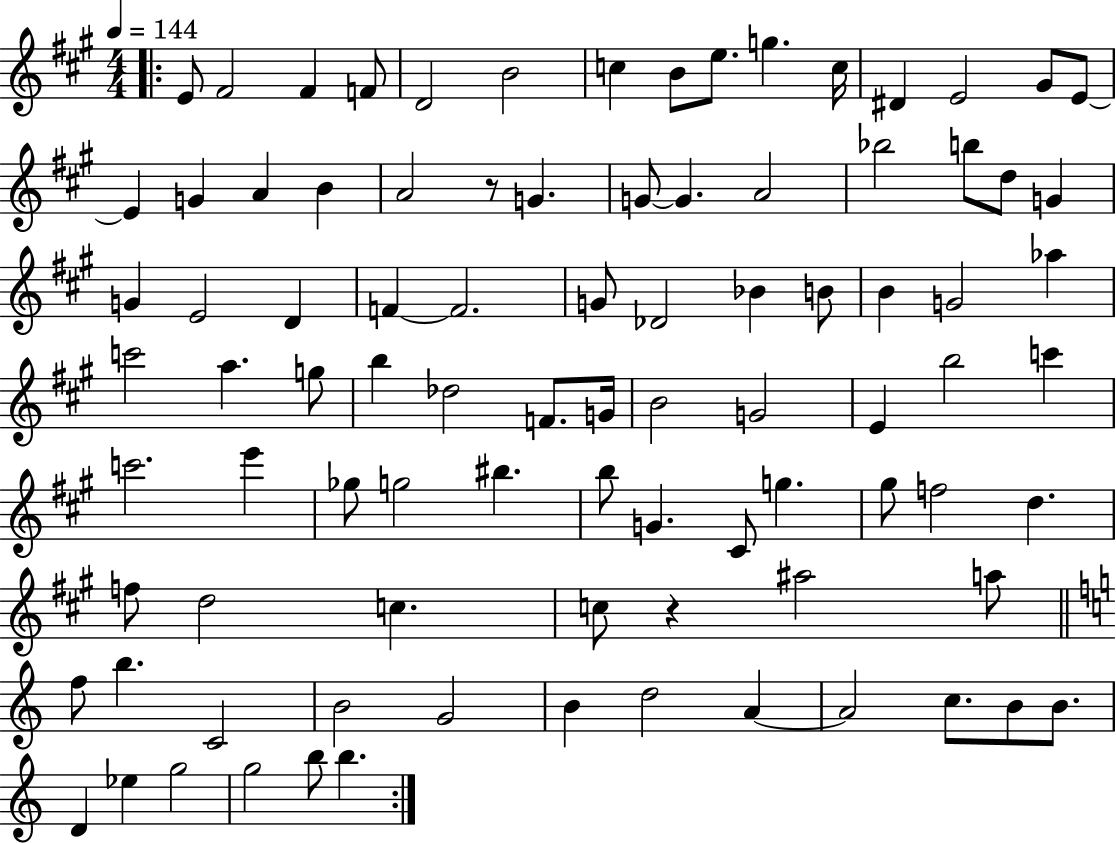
E4/e F#4/h F#4/q F4/e D4/h B4/h C5/q B4/e E5/e. G5/q. C5/s D#4/q E4/h G#4/e E4/e E4/q G4/q A4/q B4/q A4/h R/e G4/q. G4/e G4/q. A4/h Bb5/h B5/e D5/e G4/q G4/q E4/h D4/q F4/q F4/h. G4/e Db4/h Bb4/q B4/e B4/q G4/h Ab5/q C6/h A5/q. G5/e B5/q Db5/h F4/e. G4/s B4/h G4/h E4/q B5/h C6/q C6/h. E6/q Gb5/e G5/h B#5/q. B5/e G4/q. C#4/e G5/q. G#5/e F5/h D5/q. F5/e D5/h C5/q. C5/e R/q A#5/h A5/e F5/e B5/q. C4/h B4/h G4/h B4/q D5/h A4/q A4/h C5/e. B4/e B4/e. D4/q Eb5/q G5/h G5/h B5/e B5/q.